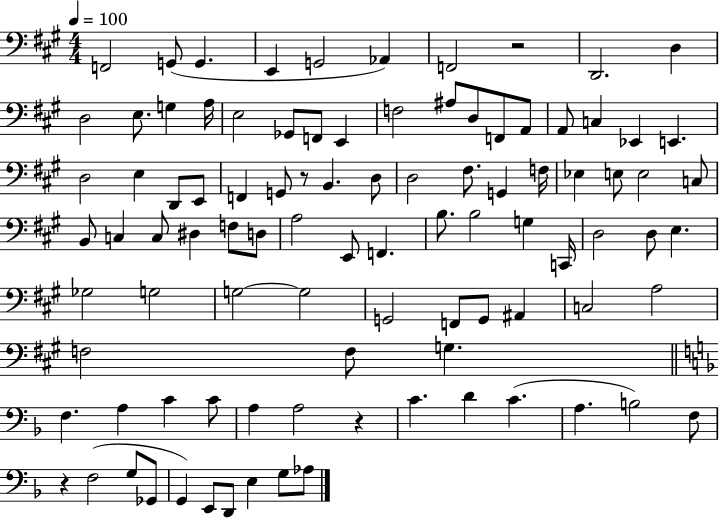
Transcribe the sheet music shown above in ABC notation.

X:1
T:
M:4/4
L:1/8
Q:1/4=100
K:A clef=bass
=F,,4 (=G,, =G,,3 | E,,2 =G,,4 _A,,2) | =F,,4 z4 | D,,6 D,2 |
D,4 E,3/2 =G,2 A,/2 | E,4 _G,, =F,, E,,2 | =F,4 ^A, D, =F,, =A,, | A,, =C,2 _E,,2 =E,,3 |
D,4 E,2 D,, E,, | =F,,2 =G,, z B,,3 D, | D,4 F,3/2 =G,,2 =F,/2 | _E,2 =E, =E,4 =C, |
B,, =C,2 =C, ^D,2 =F, =D, | A,4 E,, =F,,3 | B,3/2 B,4 =G,2 =C,,/2 | D,4 D, E,3 |
_G,4 =G,4 | =G,4- =G,4 | =G,,4 =F,, =G,, ^A,,2 | =C,4 A,4 |
=F,4 =F, =G,3 ||
K:F clef=bass
F,3 A,2 C2 C | A,2 A,4 z2 | C3 D2 (C3 | A,3 =B,4) F, |
z2 (F,4 G, _G,, | G,,2) E,, D,, E,2 G, _A, |]